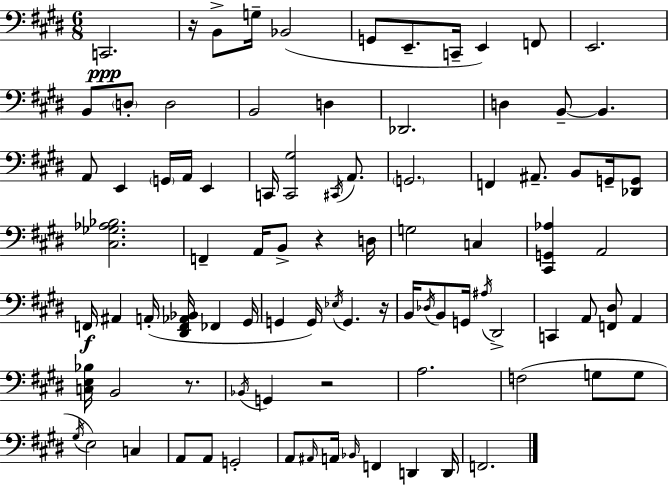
C2/h. R/s B2/e G3/s Bb2/h G2/e E2/e. C2/s E2/q F2/e E2/h. B2/e D3/e D3/h B2/h D3/q Db2/h. D3/q B2/e B2/q. A2/e E2/q G2/s A2/s E2/q C2/s [C2,G#3]/h {C#2/s} A2/e. G2/h. F2/q A#2/e. B2/e G2/s [Db2,G2]/e [C#3,Gb3,Ab3,Bb3]/h. F2/q A2/s B2/e R/q D3/s G3/h C3/q [C#2,G2,Ab3]/q A2/h F2/s A#2/q A2/s [D#2,F2,Ab2,Bb2]/s Fb2/q G#2/s G2/q G2/s {Eb3/s} G2/q. R/s B2/s {Db3/s} B2/e G2/s {A#3/s} D#2/h C2/q A2/e [F2,D#3]/e A2/q [C3,E3,Bb3]/s B2/h R/e. {Bb2/s} G2/q R/h A3/h. F3/h G3/e G3/e {G#3/s} E3/h C3/q A2/e A2/e G2/h A2/e {A#2/s} A2/s {Bb2/s} F2/q D2/q D2/s F2/h.